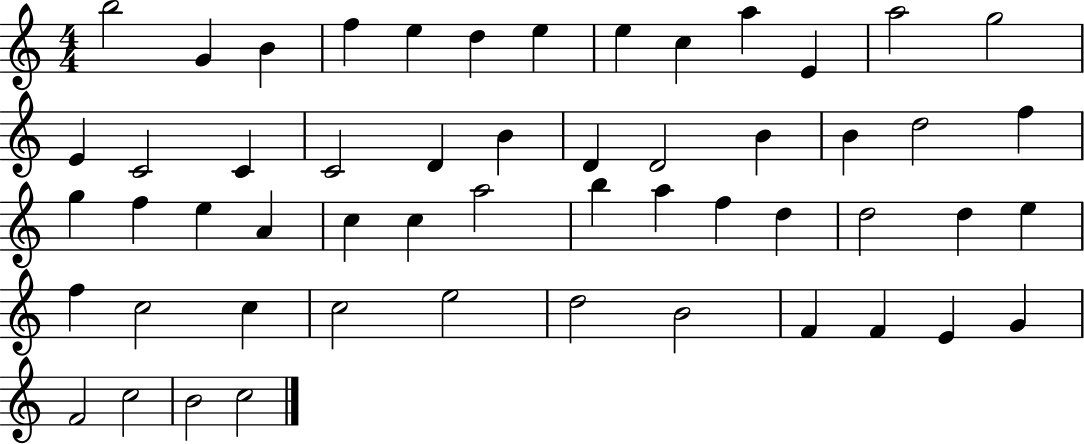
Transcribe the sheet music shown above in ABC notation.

X:1
T:
M:4/4
L:1/8
K:C
b4 G2 B2 | f2 e2 d2 e2 | e2 c2 a2 E2 | a4 g4 |
E2 C4 C2 | C4 D2 B2 | D2 D4 B2 | B2 d4 f2 |
g2 f2 e2 A2 | c2 c2 a4 | b2 a2 f2 d2 | d4 d2 e2 |
f2 c4 c2 | c4 e4 | d4 B4 | F2 F2 E2 G2 |
F4 c4 | B4 c4 |]